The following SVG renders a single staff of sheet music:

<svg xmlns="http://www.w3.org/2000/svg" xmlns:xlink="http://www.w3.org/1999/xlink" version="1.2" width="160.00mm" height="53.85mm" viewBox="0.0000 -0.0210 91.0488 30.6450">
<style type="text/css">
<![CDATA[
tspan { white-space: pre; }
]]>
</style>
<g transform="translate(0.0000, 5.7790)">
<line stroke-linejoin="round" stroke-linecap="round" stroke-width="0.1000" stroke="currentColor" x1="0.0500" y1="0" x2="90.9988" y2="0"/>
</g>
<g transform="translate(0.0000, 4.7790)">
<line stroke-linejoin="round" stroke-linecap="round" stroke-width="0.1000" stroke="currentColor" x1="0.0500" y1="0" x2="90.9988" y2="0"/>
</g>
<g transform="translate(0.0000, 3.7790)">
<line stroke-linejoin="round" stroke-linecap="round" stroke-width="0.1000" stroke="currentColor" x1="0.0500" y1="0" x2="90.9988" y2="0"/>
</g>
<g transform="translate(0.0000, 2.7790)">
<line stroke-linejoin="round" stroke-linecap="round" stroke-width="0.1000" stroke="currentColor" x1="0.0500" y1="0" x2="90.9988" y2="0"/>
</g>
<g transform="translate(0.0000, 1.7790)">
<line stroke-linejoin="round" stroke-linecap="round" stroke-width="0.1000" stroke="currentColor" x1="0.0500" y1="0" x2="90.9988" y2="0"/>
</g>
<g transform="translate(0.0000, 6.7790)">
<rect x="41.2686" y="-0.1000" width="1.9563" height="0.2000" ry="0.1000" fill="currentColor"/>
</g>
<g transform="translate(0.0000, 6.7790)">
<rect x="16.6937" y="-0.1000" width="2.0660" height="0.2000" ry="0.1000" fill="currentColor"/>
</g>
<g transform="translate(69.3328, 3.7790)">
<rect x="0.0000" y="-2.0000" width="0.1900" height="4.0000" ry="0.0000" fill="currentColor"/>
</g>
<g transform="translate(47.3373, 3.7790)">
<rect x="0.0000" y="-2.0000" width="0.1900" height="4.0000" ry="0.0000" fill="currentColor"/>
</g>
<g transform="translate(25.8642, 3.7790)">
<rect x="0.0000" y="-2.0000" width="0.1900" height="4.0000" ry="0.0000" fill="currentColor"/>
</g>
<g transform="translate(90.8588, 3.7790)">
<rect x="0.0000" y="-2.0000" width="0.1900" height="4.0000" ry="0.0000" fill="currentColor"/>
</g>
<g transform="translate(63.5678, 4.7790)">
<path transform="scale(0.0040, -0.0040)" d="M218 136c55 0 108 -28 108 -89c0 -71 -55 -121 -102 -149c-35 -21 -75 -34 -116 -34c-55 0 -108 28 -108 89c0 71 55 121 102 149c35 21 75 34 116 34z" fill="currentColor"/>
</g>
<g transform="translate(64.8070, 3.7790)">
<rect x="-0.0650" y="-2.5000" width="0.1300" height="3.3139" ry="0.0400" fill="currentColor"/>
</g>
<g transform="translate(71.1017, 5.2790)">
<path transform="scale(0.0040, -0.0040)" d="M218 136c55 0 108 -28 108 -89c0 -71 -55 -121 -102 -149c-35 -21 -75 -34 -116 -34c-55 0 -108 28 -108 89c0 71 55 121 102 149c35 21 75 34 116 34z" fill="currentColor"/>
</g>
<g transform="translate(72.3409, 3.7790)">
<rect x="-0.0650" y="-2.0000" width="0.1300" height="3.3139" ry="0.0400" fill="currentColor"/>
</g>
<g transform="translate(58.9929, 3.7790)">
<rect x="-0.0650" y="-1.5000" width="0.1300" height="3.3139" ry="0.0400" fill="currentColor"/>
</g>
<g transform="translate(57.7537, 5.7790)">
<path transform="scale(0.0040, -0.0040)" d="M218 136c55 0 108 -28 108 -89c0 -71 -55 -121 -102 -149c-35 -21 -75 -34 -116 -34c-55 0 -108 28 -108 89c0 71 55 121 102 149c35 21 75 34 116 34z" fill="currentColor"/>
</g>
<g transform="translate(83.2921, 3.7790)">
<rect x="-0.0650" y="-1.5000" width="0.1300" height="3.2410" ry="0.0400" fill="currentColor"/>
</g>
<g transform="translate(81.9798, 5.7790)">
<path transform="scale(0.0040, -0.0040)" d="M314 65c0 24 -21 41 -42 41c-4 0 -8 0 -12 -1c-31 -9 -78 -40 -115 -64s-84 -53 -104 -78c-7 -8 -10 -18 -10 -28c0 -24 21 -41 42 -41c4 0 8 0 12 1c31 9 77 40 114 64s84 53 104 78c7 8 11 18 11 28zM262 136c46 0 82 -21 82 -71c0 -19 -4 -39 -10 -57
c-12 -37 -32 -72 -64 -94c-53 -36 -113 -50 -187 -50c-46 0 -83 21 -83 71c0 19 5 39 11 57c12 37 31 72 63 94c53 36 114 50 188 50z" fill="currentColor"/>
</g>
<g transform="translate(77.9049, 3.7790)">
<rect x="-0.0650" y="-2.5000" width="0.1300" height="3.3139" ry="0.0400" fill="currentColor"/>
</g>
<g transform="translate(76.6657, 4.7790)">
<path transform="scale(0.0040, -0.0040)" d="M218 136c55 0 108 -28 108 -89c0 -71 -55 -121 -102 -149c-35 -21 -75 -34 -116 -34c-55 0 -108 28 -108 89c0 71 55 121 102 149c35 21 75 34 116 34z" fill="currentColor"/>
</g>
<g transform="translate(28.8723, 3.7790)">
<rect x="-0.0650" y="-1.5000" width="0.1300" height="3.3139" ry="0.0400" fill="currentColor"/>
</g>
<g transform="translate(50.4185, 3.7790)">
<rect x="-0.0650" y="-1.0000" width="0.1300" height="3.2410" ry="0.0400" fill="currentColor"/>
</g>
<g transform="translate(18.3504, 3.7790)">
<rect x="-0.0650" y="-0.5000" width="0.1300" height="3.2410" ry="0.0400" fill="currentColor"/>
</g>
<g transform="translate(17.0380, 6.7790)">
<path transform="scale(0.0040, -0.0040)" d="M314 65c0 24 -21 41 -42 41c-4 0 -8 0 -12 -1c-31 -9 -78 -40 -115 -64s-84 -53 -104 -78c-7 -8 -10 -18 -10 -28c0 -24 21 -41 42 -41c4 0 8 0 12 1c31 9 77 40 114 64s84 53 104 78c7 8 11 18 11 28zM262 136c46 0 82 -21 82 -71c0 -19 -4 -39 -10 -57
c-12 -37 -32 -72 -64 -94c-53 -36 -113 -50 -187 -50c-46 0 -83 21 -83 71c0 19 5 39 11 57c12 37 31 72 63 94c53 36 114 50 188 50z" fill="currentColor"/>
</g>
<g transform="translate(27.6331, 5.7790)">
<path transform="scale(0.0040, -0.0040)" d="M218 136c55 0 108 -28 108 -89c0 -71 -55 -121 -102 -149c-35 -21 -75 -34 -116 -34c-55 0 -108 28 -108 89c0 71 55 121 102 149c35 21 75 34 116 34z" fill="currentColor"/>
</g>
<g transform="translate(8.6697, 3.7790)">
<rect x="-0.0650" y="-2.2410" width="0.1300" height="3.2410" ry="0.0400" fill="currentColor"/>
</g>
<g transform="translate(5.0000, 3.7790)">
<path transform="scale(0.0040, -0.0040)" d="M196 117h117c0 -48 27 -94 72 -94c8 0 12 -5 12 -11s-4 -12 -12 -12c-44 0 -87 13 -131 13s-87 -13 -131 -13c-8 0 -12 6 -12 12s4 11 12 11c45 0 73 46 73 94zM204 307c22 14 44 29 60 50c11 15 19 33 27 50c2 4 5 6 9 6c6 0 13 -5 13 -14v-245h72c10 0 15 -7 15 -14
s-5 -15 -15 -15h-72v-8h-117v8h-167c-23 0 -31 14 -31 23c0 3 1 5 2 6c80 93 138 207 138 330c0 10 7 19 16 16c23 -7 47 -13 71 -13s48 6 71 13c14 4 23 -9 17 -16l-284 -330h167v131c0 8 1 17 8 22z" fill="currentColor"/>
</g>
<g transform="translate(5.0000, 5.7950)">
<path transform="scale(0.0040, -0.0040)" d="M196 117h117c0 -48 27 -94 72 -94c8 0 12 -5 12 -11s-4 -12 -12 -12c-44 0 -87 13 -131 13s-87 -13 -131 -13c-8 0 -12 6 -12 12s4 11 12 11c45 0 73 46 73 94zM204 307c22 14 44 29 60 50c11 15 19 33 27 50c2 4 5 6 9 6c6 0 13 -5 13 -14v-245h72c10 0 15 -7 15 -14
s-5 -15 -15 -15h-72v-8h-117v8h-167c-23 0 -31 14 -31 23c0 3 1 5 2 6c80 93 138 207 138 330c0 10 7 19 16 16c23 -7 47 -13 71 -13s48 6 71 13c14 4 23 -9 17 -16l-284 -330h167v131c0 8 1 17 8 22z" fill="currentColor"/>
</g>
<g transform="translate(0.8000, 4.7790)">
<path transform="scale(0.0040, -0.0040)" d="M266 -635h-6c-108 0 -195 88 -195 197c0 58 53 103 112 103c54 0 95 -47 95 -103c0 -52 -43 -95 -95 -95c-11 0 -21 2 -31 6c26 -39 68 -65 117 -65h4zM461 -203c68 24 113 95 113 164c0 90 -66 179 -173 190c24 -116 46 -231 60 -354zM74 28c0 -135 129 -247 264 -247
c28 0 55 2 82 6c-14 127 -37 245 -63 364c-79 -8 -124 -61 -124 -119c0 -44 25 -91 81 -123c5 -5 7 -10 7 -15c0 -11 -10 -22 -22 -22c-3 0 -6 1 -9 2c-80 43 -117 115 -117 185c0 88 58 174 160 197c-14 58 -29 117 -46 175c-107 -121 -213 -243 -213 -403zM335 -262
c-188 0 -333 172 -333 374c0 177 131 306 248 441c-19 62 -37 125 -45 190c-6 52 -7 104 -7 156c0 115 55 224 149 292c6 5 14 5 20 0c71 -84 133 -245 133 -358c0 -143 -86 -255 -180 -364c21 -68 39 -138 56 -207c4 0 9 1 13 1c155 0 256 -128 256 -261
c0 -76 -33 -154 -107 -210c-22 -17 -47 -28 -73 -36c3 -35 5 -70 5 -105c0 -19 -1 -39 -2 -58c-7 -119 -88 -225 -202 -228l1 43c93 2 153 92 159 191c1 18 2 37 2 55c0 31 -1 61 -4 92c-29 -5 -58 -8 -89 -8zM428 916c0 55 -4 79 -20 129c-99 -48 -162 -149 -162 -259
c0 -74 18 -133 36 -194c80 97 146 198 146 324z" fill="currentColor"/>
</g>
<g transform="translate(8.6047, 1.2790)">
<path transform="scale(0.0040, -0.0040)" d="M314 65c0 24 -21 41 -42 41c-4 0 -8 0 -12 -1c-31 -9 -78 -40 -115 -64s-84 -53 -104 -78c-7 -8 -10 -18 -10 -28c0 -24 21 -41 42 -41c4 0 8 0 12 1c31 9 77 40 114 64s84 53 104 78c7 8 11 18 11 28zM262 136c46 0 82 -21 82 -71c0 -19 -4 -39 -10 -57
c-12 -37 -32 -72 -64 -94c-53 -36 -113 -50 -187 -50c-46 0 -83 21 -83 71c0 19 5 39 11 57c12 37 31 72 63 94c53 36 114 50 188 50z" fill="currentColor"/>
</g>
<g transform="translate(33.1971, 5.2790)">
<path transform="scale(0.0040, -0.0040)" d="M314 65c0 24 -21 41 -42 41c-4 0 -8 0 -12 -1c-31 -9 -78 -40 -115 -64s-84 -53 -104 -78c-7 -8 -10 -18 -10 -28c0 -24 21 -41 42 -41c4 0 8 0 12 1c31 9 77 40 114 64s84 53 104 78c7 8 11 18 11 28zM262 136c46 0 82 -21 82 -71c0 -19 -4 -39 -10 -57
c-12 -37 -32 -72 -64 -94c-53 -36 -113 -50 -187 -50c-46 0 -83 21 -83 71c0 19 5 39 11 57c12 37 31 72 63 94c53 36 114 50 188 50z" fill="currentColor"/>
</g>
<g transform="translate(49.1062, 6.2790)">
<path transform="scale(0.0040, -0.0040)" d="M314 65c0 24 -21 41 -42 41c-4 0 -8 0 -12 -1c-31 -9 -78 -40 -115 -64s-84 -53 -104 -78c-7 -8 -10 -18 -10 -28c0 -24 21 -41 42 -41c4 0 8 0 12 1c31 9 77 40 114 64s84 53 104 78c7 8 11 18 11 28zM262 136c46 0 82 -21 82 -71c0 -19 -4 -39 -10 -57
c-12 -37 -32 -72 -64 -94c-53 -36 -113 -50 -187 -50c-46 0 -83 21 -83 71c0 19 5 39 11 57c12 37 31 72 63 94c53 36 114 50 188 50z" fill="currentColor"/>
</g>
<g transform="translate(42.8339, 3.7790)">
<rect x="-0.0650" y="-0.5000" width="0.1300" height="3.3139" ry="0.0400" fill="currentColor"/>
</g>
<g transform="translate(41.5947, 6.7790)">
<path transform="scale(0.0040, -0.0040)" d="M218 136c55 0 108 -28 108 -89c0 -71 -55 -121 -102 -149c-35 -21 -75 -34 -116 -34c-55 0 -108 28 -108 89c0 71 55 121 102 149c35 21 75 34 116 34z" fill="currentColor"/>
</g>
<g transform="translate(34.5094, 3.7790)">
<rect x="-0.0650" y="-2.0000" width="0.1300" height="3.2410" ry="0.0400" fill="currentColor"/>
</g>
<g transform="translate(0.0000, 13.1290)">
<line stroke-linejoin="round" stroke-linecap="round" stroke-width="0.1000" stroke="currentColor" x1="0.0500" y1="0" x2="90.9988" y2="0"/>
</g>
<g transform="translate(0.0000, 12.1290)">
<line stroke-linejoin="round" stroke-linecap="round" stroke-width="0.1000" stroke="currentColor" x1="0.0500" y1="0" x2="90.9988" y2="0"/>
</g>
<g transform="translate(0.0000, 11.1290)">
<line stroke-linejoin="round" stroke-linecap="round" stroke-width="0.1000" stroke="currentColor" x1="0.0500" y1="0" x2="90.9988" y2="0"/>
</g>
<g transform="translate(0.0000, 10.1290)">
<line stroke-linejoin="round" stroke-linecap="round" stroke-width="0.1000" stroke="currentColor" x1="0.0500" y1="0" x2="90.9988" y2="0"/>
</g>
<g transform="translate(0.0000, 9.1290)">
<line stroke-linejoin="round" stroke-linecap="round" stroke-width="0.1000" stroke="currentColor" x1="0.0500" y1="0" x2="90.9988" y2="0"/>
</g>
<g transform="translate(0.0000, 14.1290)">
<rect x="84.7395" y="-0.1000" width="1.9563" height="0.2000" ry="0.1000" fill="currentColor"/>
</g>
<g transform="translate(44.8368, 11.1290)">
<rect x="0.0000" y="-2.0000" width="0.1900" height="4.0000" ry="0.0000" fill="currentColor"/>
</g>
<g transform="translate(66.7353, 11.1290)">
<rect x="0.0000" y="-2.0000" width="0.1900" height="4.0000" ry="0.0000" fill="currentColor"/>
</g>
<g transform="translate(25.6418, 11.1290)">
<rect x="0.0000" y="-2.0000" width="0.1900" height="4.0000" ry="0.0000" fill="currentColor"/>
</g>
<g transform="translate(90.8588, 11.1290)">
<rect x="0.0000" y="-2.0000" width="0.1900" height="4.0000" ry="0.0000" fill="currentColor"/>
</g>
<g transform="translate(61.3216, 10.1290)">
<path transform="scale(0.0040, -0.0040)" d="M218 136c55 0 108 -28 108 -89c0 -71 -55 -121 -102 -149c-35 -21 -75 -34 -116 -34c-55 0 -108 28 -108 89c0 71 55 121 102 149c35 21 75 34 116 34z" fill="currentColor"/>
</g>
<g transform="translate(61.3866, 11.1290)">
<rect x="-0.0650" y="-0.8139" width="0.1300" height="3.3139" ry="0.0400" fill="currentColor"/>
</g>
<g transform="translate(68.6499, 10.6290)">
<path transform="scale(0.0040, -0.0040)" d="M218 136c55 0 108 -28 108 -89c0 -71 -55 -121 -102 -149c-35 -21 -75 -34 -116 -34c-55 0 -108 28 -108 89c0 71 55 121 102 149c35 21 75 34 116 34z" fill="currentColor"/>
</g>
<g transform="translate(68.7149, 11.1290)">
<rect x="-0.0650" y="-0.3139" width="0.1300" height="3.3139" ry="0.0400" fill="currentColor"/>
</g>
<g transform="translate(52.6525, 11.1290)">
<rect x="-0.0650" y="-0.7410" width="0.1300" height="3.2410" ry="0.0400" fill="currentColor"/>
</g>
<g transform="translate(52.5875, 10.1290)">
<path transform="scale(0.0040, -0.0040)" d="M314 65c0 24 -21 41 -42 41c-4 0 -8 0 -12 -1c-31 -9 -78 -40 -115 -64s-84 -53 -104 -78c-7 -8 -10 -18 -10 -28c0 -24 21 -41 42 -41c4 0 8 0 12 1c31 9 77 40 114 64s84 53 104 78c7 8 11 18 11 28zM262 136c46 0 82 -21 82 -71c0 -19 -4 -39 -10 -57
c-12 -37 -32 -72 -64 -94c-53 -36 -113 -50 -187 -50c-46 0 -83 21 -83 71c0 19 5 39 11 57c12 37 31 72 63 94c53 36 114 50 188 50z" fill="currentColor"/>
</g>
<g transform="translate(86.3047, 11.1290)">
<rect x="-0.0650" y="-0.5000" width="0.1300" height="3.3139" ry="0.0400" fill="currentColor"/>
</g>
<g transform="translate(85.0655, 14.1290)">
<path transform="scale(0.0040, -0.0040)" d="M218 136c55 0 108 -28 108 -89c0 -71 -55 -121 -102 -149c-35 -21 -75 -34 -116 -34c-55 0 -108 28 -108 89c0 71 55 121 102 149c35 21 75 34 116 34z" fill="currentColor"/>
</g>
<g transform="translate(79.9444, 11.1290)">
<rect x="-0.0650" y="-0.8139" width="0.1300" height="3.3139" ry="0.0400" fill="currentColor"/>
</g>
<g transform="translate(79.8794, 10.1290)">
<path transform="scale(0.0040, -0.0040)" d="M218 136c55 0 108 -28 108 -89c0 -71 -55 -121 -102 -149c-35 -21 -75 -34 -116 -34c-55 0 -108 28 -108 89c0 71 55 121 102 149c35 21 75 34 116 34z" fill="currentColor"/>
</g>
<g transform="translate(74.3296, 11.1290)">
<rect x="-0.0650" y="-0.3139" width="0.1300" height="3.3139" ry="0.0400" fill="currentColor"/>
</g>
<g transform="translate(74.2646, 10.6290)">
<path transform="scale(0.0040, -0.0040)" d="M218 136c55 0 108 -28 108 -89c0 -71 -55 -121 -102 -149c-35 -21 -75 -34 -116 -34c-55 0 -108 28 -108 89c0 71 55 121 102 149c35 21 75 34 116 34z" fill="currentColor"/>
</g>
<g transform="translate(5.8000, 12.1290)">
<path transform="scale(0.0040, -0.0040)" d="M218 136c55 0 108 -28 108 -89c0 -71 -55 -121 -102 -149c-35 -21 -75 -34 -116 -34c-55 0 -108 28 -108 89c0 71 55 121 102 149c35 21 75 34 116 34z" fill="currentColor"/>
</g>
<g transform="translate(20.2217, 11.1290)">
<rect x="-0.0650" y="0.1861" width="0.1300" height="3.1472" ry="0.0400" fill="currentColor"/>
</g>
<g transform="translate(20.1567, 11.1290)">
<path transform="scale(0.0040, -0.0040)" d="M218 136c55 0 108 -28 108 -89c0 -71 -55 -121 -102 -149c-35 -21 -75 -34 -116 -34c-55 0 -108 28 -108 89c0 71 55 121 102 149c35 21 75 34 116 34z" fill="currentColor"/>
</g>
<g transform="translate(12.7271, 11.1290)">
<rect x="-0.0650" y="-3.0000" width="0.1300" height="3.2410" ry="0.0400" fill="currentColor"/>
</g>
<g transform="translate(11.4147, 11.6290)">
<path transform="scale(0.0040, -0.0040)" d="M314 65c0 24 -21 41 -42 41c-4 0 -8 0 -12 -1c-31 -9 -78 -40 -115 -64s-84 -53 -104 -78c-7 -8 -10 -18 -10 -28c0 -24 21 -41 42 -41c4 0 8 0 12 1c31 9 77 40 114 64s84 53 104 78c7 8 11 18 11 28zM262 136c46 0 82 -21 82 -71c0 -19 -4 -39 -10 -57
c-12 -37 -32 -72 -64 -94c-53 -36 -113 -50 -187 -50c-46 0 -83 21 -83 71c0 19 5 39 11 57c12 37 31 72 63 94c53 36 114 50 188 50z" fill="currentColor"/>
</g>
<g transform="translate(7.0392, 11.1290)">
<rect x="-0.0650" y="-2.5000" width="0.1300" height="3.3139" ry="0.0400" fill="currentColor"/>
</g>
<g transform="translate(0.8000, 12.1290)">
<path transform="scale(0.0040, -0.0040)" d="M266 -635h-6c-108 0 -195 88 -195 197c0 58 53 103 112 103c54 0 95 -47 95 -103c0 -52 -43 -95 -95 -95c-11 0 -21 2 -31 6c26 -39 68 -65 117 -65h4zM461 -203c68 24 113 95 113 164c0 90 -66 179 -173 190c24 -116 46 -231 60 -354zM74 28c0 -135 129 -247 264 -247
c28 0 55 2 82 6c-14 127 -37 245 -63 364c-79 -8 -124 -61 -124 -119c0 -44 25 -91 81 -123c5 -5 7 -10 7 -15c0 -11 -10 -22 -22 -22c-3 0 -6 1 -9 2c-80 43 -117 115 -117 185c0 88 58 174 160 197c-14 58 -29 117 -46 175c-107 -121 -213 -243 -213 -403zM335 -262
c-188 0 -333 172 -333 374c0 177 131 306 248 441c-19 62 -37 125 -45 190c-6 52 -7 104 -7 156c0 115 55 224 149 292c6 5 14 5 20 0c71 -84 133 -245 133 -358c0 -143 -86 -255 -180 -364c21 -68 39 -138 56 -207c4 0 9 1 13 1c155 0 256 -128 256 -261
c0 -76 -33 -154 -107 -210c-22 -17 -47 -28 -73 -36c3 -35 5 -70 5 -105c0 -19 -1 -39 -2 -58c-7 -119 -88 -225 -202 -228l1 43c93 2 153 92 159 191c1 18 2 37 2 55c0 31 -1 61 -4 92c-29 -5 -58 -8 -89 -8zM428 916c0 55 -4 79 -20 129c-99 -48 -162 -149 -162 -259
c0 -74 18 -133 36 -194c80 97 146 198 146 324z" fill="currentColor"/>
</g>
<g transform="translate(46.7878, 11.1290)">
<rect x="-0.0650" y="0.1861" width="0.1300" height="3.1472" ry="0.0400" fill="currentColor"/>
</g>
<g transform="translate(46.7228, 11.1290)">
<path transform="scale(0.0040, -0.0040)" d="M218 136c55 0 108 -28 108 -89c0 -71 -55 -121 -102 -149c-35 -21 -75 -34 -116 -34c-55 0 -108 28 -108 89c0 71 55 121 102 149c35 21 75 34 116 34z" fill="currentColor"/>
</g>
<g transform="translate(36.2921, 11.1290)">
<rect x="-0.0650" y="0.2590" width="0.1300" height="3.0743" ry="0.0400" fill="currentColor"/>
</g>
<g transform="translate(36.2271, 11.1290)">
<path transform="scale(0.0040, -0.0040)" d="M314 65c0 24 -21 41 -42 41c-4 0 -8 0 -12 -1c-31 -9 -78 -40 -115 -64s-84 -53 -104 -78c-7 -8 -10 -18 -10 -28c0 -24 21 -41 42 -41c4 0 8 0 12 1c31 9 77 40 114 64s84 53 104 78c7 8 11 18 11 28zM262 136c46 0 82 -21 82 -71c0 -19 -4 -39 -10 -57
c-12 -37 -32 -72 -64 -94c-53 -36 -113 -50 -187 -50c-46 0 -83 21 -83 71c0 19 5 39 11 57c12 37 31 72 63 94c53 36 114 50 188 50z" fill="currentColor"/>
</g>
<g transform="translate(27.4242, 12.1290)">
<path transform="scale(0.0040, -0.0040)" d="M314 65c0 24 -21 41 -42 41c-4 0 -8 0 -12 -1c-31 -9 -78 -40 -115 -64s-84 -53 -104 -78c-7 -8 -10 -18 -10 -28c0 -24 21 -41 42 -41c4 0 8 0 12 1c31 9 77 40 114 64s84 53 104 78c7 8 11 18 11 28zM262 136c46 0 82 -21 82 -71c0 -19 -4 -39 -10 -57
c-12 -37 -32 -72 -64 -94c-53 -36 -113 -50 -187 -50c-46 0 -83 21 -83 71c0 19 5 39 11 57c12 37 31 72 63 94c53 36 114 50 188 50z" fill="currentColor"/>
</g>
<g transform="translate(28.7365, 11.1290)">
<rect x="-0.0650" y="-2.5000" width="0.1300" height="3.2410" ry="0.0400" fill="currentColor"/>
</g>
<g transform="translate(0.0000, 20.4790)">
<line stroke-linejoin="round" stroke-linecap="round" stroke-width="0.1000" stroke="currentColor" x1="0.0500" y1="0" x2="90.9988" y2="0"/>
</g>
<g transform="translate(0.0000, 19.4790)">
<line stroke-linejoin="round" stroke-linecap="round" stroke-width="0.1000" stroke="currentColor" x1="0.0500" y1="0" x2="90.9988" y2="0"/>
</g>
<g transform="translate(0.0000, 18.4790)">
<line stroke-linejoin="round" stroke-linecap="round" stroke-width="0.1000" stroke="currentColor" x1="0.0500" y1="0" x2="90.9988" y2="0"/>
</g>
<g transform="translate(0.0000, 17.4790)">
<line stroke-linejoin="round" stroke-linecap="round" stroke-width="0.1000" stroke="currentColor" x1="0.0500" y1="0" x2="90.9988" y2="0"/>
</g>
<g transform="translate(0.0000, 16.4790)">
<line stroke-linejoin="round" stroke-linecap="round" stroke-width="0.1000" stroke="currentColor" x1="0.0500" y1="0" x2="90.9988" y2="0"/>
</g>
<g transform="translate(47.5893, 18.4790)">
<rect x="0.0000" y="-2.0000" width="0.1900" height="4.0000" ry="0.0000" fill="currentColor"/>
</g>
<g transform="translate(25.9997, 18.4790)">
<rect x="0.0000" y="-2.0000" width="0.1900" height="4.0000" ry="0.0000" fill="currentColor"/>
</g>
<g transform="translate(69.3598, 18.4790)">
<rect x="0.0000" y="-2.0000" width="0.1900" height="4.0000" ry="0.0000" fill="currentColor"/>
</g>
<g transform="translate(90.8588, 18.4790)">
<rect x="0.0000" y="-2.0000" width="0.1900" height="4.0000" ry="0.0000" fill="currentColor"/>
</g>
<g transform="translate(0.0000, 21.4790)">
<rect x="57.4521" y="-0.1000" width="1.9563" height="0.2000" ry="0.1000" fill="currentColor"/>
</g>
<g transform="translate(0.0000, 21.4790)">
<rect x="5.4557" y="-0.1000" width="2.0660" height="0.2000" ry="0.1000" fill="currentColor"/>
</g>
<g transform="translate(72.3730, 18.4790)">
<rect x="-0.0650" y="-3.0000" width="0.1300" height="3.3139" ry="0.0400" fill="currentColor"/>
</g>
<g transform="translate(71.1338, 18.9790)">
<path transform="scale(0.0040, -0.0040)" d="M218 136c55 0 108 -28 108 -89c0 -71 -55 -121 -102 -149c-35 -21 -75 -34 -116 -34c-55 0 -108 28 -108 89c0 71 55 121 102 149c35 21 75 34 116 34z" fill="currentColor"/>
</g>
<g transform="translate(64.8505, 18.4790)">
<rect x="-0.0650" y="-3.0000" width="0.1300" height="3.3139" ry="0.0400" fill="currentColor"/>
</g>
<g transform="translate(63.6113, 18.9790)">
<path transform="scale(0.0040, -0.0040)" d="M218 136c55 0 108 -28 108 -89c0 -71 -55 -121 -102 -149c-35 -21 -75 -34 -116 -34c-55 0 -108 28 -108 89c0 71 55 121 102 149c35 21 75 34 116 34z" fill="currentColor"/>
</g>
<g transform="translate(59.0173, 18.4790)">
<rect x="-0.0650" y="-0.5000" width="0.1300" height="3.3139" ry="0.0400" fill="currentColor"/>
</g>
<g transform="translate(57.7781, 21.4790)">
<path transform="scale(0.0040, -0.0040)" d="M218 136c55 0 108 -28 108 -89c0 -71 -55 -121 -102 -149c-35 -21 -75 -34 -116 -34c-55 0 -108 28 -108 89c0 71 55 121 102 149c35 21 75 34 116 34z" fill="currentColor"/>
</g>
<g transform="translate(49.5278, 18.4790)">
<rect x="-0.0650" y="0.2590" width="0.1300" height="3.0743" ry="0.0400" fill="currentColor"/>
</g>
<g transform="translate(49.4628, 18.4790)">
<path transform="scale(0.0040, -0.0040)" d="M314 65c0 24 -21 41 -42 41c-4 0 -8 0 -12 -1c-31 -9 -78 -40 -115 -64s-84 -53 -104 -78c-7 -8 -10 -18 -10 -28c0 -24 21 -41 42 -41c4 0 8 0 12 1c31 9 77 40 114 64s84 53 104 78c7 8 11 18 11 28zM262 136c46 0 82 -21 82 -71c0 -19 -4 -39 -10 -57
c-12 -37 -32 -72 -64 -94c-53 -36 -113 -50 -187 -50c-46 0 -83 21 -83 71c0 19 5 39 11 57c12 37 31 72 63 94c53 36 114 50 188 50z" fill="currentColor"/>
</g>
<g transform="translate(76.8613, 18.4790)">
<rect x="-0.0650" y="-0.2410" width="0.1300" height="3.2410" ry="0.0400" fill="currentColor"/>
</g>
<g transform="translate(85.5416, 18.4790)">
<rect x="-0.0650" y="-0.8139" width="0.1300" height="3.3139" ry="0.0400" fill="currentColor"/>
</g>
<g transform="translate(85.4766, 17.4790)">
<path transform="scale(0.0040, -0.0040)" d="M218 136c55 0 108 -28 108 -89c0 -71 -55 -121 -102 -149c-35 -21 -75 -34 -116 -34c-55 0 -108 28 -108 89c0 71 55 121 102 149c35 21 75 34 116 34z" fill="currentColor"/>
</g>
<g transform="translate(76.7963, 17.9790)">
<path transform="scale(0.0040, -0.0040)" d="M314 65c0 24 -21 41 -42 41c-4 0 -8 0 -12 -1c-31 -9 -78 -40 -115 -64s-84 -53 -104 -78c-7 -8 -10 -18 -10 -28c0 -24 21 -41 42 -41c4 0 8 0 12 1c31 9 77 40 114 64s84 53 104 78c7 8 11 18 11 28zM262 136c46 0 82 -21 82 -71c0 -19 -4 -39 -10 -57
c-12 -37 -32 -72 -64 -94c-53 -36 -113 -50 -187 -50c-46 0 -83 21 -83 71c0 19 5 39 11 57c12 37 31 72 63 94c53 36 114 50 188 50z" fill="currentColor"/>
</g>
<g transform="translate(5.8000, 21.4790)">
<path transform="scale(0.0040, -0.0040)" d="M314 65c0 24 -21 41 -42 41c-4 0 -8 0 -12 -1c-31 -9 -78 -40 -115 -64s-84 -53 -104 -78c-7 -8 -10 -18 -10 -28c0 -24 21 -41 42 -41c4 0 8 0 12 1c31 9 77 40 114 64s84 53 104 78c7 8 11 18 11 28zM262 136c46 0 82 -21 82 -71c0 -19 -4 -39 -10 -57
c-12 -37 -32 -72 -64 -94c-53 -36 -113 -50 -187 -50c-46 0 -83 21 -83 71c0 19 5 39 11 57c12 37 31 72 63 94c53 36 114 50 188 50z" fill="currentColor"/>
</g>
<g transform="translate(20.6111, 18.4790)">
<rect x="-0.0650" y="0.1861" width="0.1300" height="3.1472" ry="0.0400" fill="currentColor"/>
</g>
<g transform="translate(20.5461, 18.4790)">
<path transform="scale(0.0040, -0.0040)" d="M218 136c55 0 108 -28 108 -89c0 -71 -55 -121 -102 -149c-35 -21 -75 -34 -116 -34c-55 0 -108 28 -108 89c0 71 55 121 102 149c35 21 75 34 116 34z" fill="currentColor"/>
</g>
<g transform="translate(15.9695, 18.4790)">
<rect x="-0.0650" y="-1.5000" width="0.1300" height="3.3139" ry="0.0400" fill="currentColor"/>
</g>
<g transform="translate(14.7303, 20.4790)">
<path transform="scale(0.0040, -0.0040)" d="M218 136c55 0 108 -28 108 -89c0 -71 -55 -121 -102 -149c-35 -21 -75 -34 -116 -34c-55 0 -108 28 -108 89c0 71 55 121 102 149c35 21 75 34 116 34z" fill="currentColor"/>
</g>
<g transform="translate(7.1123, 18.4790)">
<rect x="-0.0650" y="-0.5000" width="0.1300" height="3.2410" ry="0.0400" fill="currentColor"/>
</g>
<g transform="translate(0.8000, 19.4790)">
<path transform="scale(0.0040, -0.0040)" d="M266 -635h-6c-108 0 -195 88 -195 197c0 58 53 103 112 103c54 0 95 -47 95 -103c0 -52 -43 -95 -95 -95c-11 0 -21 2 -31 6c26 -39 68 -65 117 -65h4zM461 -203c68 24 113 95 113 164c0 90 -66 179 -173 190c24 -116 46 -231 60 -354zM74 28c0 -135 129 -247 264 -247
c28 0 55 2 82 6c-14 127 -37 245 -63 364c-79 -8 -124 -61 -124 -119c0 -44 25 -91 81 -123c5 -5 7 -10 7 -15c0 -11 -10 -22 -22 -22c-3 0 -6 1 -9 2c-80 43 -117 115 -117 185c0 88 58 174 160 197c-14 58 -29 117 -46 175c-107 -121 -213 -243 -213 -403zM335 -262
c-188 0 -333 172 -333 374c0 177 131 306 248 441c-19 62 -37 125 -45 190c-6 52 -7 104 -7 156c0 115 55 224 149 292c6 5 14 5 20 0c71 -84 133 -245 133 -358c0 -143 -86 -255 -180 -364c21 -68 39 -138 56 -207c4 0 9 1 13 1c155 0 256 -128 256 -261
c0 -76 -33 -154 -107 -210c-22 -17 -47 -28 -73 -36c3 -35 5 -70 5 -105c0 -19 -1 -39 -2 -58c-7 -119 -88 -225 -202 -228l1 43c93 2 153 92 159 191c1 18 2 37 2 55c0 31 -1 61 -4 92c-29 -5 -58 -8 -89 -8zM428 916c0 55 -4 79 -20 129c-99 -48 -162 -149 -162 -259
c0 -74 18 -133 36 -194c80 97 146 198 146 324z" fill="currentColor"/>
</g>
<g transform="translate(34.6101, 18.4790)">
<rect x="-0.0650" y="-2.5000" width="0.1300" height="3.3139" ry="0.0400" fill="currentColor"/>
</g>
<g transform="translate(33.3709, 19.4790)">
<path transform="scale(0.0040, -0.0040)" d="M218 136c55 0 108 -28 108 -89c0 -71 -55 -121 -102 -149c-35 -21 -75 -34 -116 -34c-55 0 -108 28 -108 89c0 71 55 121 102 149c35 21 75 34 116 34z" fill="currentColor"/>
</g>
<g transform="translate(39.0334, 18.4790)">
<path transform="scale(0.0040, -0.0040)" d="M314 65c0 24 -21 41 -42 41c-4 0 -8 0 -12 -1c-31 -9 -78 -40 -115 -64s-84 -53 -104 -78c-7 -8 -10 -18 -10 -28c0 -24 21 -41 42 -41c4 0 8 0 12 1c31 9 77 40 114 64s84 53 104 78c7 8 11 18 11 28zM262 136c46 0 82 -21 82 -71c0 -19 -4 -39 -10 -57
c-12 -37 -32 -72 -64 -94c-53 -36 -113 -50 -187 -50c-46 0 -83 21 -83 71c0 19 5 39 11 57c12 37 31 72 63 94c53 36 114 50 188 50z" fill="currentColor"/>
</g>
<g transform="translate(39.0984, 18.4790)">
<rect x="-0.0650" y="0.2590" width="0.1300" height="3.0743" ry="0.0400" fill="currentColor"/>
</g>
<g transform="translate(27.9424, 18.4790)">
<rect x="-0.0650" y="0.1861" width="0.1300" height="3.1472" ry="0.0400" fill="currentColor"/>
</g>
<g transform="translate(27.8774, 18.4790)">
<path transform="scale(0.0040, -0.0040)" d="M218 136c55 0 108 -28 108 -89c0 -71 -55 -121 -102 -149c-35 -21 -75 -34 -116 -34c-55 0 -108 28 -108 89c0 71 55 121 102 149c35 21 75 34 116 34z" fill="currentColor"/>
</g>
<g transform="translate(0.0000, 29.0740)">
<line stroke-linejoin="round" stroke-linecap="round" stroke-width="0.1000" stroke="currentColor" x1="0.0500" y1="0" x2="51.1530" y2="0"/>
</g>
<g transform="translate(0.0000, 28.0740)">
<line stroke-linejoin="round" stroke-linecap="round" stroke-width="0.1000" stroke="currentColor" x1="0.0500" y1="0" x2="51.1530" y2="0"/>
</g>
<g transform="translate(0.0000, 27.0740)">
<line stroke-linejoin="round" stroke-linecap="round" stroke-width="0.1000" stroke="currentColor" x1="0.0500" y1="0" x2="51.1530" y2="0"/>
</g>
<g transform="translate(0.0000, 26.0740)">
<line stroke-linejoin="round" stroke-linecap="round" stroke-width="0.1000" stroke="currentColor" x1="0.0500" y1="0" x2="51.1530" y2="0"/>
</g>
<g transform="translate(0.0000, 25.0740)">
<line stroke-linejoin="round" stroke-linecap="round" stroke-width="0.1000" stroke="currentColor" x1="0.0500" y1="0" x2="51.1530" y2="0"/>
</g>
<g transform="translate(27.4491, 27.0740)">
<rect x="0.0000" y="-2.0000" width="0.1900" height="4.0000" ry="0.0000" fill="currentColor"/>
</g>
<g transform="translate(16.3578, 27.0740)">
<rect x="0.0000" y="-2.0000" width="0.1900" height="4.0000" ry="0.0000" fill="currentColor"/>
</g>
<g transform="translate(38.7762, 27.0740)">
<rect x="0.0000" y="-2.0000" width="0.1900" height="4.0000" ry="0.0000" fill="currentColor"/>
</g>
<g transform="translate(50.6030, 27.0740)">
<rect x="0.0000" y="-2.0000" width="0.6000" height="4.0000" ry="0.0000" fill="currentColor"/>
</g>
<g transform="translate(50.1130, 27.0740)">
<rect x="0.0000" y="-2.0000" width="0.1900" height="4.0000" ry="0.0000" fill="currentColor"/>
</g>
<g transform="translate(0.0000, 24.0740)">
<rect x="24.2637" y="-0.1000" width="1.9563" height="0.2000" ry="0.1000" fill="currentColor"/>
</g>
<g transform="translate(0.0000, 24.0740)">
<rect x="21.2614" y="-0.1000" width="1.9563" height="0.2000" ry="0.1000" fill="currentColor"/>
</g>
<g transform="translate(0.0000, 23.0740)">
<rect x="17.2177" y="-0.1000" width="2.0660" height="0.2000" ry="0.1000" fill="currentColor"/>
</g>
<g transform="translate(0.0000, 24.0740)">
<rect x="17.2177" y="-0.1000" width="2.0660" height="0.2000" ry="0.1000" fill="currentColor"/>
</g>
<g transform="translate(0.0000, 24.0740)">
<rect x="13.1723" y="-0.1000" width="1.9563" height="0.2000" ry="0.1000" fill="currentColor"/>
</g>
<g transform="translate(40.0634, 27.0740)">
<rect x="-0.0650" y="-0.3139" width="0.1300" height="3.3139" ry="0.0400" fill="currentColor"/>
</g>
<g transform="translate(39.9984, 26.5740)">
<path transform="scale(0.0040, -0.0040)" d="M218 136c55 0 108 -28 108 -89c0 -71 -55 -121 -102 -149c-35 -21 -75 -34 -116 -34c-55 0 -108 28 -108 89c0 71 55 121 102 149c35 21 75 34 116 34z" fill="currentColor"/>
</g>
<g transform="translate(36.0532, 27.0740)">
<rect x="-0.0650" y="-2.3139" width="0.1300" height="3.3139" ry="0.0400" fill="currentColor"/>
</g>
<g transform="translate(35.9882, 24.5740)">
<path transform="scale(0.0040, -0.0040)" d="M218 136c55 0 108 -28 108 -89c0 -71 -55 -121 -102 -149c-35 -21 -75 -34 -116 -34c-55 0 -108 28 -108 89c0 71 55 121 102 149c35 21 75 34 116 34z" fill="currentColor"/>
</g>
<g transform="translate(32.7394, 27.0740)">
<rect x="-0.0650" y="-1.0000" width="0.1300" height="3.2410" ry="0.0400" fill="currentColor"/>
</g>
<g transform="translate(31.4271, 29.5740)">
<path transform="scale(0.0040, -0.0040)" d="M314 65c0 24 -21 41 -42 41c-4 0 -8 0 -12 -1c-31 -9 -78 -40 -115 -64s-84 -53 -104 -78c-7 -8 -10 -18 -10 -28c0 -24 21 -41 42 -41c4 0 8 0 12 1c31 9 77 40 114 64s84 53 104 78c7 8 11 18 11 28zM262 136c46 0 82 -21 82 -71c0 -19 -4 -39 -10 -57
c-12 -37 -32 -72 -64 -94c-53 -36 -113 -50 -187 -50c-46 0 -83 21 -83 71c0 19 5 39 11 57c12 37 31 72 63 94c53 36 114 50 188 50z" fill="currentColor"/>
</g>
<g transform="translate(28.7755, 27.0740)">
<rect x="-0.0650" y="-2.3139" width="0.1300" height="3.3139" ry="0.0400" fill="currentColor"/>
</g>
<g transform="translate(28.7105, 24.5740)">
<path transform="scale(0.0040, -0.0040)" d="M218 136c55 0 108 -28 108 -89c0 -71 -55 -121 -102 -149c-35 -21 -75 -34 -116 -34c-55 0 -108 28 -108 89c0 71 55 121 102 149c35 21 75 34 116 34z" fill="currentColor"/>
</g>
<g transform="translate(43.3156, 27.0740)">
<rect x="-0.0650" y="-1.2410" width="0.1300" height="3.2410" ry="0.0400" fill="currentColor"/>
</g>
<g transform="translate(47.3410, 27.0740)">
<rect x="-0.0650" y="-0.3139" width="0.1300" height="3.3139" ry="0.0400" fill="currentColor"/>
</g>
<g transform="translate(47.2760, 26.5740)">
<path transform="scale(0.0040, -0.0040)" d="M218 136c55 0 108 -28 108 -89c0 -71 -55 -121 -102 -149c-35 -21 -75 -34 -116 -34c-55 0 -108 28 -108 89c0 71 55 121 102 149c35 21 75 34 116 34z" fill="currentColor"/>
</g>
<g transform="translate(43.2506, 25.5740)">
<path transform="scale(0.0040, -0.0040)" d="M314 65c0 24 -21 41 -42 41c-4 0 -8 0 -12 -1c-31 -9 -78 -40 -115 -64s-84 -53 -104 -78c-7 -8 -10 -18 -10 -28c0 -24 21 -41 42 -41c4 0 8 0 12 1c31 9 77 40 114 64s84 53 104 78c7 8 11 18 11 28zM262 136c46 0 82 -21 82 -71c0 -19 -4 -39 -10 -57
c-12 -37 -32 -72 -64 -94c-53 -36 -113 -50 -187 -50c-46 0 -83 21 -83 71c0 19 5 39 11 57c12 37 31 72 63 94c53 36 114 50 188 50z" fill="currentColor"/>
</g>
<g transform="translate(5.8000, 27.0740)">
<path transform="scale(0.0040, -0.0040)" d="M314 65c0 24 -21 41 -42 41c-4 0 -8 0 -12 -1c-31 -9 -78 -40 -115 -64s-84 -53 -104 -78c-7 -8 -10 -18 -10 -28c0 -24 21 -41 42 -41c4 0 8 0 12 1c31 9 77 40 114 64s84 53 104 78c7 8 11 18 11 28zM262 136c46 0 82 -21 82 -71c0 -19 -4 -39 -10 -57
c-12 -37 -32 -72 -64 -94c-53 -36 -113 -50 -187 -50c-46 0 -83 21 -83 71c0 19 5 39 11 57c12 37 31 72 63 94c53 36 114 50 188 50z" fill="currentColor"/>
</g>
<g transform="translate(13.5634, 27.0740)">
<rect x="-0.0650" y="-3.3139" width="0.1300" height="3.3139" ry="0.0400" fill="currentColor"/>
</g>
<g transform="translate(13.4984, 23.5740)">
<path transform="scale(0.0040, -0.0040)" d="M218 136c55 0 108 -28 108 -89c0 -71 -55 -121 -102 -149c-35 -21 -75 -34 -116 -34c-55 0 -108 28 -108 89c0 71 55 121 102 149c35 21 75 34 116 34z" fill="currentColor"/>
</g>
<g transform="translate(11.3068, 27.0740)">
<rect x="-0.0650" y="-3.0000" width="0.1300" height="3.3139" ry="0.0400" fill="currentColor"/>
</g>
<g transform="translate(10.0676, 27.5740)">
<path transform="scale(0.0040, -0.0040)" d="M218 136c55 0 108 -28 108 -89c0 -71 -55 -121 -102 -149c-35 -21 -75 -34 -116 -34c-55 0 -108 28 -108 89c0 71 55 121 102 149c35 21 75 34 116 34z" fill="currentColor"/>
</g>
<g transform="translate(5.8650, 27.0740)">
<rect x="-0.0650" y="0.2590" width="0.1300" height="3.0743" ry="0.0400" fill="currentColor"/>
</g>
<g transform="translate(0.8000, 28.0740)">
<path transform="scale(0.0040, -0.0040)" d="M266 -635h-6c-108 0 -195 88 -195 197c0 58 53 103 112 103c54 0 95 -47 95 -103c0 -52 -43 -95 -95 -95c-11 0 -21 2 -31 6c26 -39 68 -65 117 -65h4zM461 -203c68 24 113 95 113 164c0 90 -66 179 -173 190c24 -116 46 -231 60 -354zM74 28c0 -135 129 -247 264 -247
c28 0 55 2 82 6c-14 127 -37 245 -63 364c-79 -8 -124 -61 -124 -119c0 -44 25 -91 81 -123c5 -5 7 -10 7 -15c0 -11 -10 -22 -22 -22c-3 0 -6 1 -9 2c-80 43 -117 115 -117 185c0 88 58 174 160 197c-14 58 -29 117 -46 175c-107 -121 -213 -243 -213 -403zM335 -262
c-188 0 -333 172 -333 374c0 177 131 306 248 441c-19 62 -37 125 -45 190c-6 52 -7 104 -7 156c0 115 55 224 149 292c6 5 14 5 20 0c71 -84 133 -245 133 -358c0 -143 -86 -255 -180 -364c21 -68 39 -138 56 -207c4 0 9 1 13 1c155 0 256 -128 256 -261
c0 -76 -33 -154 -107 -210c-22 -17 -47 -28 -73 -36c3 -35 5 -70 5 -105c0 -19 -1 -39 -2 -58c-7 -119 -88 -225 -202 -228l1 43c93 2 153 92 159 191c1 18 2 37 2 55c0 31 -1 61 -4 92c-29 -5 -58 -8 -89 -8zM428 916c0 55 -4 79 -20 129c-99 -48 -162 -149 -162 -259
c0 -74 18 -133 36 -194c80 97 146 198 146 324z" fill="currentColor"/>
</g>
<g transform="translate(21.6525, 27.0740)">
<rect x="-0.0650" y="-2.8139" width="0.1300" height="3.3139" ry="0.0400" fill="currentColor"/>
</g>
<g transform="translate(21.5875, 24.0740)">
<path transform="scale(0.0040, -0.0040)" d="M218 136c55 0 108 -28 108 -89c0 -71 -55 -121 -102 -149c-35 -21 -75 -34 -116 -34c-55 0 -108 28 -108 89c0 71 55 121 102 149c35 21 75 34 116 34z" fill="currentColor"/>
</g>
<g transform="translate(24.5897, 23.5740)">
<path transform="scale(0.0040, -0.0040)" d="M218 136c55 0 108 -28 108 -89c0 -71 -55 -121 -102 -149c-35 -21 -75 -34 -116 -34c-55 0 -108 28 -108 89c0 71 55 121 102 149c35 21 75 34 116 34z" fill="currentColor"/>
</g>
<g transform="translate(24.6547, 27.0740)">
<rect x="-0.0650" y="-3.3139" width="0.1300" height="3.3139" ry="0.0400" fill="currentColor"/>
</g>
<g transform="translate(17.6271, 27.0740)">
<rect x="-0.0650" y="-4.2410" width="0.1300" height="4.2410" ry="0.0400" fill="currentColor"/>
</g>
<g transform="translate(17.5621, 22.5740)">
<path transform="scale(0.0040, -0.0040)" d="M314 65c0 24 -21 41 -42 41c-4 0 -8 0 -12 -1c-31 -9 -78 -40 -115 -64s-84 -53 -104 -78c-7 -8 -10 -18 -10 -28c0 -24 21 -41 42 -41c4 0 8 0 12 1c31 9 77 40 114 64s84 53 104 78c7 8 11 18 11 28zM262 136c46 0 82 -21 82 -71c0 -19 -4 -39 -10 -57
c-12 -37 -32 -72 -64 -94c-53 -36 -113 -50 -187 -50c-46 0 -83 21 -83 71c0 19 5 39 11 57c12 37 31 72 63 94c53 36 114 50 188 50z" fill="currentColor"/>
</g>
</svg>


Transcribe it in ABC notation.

X:1
T:
M:4/4
L:1/8
K:C
g4 C4 | E2 F4 C2 | D4 E2 G2 | F2 G2 E4 |
G2 A4 B2 | G4 B4 | B2 d4 d2 | c2 c2 d2 C2 |
C4 E2 B2 | B2 G2 B4 | B4 C2 A2 | A2 c4 d2 |
B4 A2 b2 | d'4 a2 b2 | g2 D4 g2 | c2 e4 c2 |]